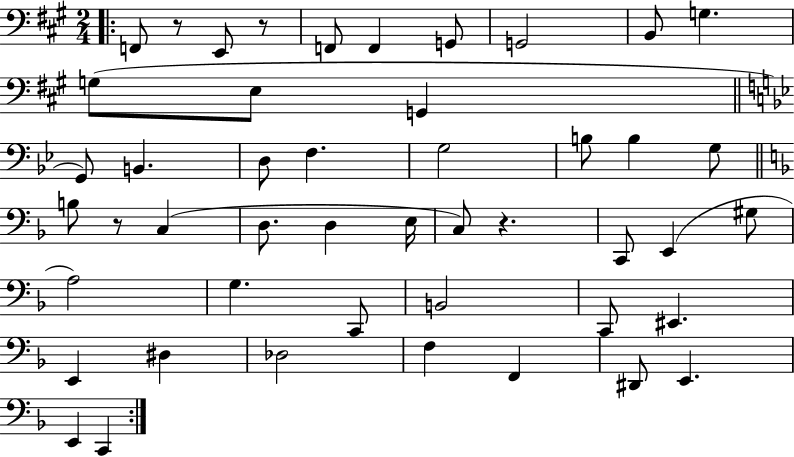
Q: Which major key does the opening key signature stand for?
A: A major